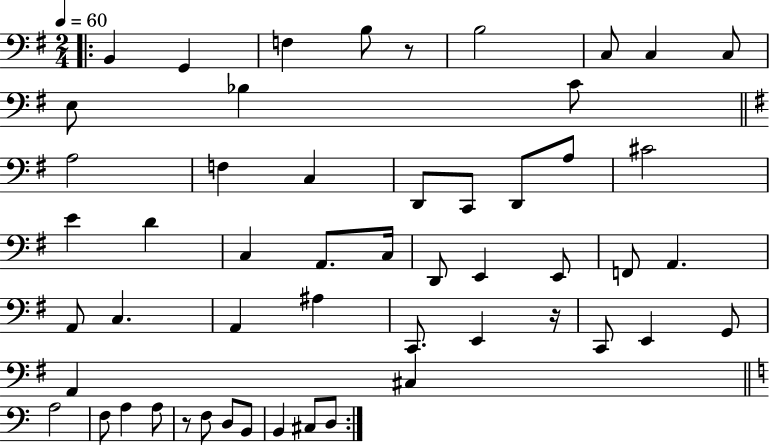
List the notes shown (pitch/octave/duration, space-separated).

B2/q G2/q F3/q B3/e R/e B3/h C3/e C3/q C3/e E3/e Bb3/q C4/e A3/h F3/q C3/q D2/e C2/e D2/e A3/e C#4/h E4/q D4/q C3/q A2/e. C3/s D2/e E2/q E2/e F2/e A2/q. A2/e C3/q. A2/q A#3/q C2/e. E2/q R/s C2/e E2/q G2/e A2/q C#3/q A3/h F3/e A3/q A3/e R/e F3/e D3/e B2/e B2/q C#3/e D3/e